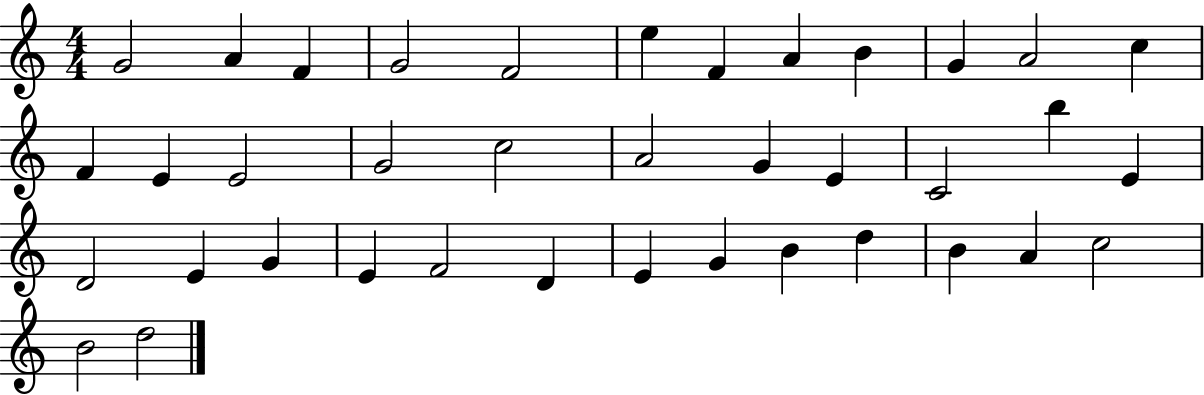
G4/h A4/q F4/q G4/h F4/h E5/q F4/q A4/q B4/q G4/q A4/h C5/q F4/q E4/q E4/h G4/h C5/h A4/h G4/q E4/q C4/h B5/q E4/q D4/h E4/q G4/q E4/q F4/h D4/q E4/q G4/q B4/q D5/q B4/q A4/q C5/h B4/h D5/h